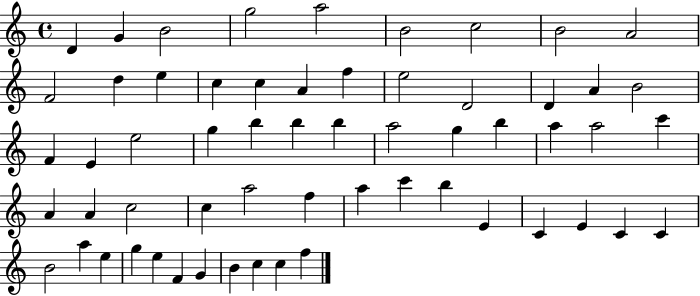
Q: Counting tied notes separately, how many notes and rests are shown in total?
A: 59